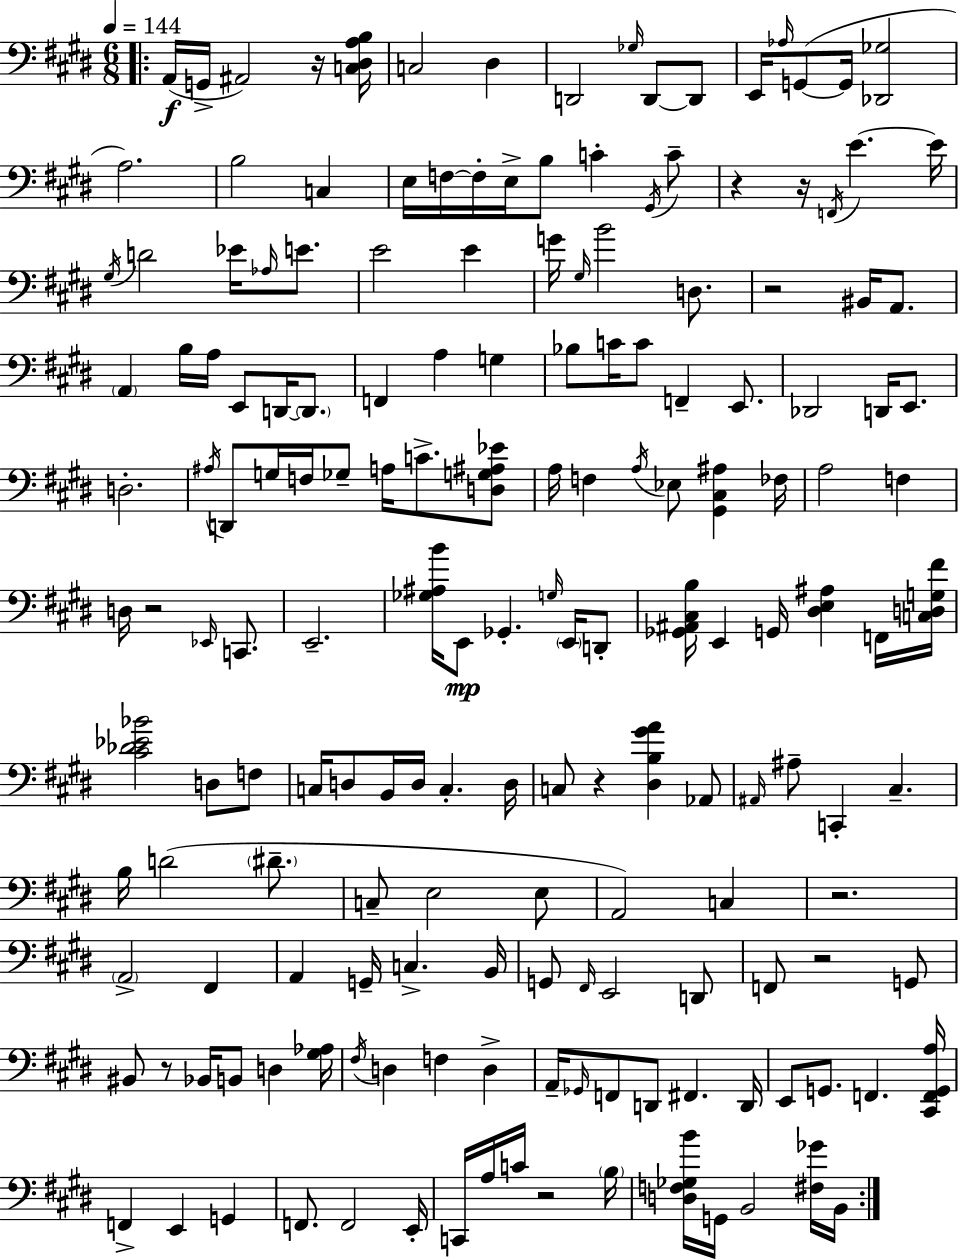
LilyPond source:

{
  \clef bass
  \numericTimeSignature
  \time 6/8
  \key e \major
  \tempo 4 = 144
  \repeat volta 2 { \bar ".|:" a,16(\f g,16-> ais,2) r16 <c dis a b>16 | c2 dis4 | d,2 \grace { ges16 } d,8~ d,8 | e,16 \grace { aes16 }( g,8~ g,16 <des, ges>2 | \break a2.) | b2 c4 | e16 f16~ f16-. e16-> b8 c'4-. \acciaccatura { gis,16 } c'8-- | r4 r16 \acciaccatura { f,16 } e'4.~ e'16 | \break \acciaccatura { gis16 } d'2 ees'16 \grace { aes16 } e'8. | e'2 e'4 | g'16 \grace { gis16 } b'2 d8. | r2 bis,16 a,8. | \break \parenthesize a,4 b16 a16 e,8 d,16~ \parenthesize d,8. | f,4 a4 g4 | bes8 c'16 c'8 f,4-- e,8. | des,2 d,16 e,8. | \break d2.-. | \acciaccatura { ais16 } d,8 g16 f16 ges8-- a16 c'8.-> <d g ais ees'>8 | a16 f4 \acciaccatura { a16 } ees8 <gis, cis ais>4 fes16 | a2 f4 | \break d16 r2 \grace { ees,16 } c,8. | e,2.-- | <ges ais b'>16 e,8\mp ges,4.-. \grace { g16 } \parenthesize e,16 d,8-. | <ges, ais, cis b>16 e,4 g,16 <dis e ais>4 f,16 <c d g fis'>16 | \break <cis' des' ees' bes'>2 d8 f8 | c16 d8 b,16 d16 c4.-. d16 | c8 r4 <dis b gis' a'>4 aes,8 | \grace { ais,16 } ais8-- c,4-. cis4.-- | \break b16 d'2( \parenthesize dis'8.-- | c8-- e2 e8 | a,2) c4 | r2. | \break \parenthesize a,2-> fis,4 | a,4 g,16-- c4.-> b,16 | g,8 \grace { fis,16 } e,2 d,8 | f,8 r2 g,8 | \break bis,8 r8 bes,16 b,8 d4 <gis aes>16 | \acciaccatura { fis16 } d4 f4 d4-> | a,16-- \grace { ges,16 } f,8 d,8 fis,4. d,16 | e,8 g,8. f,4. <cis, f, g, a>16 | \break f,4-> e,4 g,4 | f,8. f,2 e,16-. | c,16 a16 c'16 r2 \parenthesize b16 | <d f ges b'>16 g,16 b,2 <fis ges'>16 b,16 | \break }
}